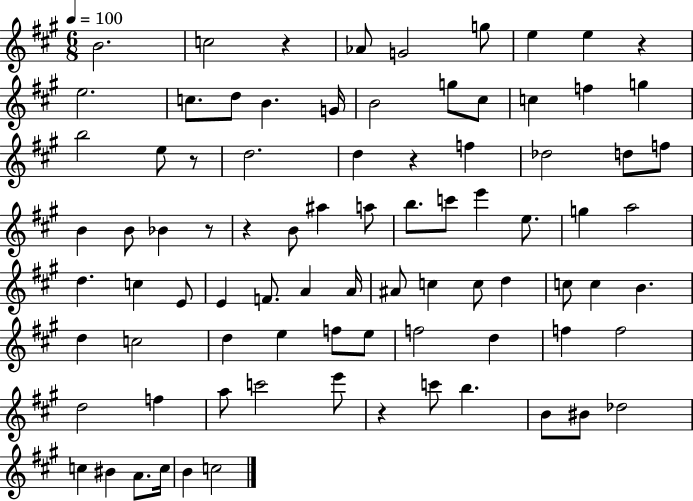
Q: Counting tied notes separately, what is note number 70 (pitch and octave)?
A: B4